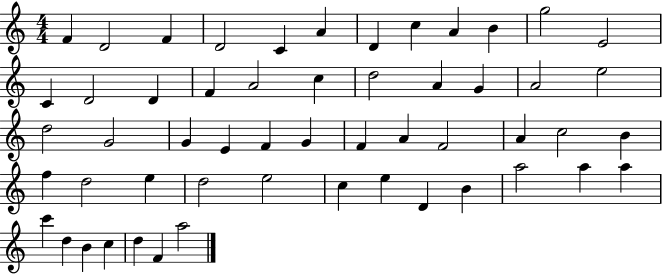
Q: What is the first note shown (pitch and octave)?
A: F4